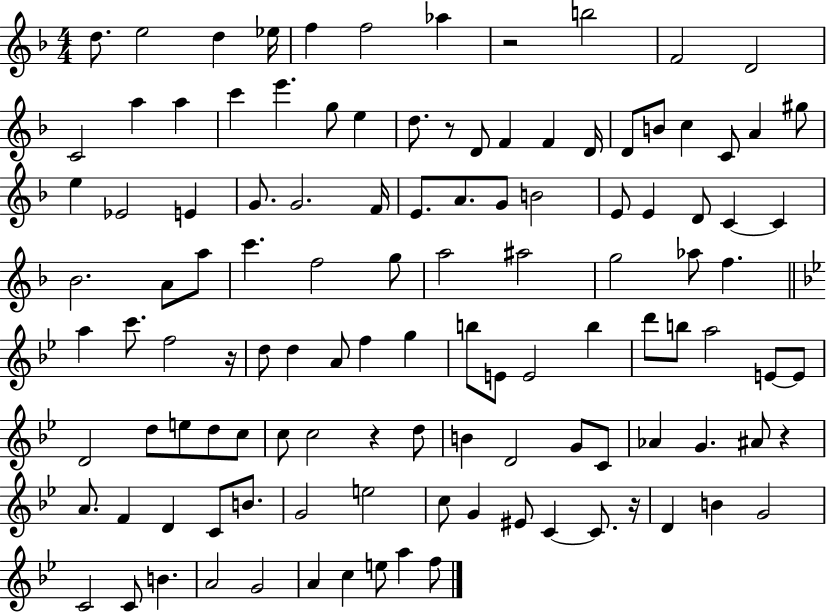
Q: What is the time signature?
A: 4/4